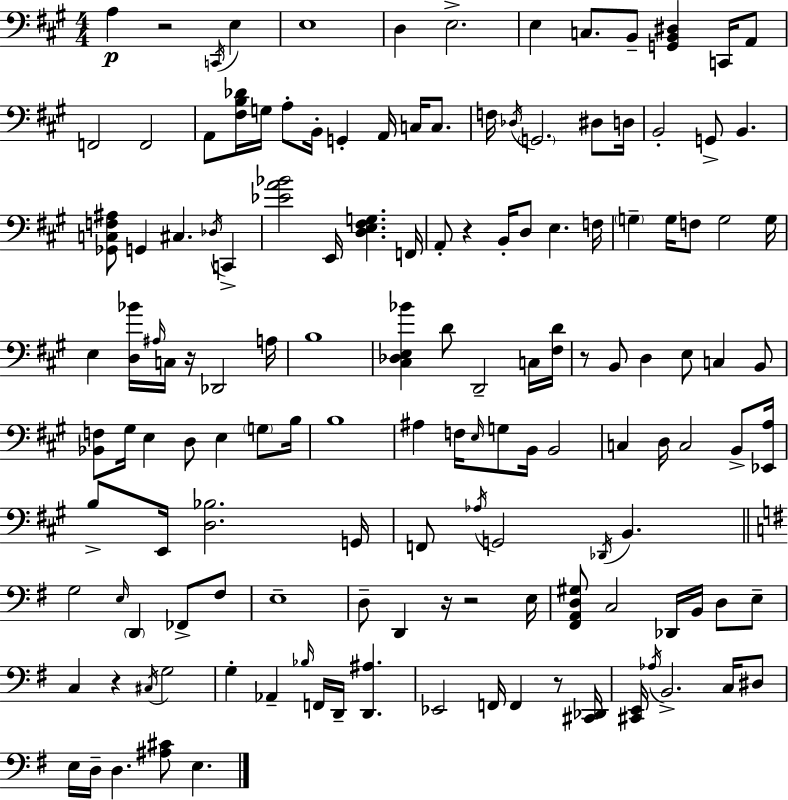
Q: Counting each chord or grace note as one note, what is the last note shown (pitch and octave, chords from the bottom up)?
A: E3